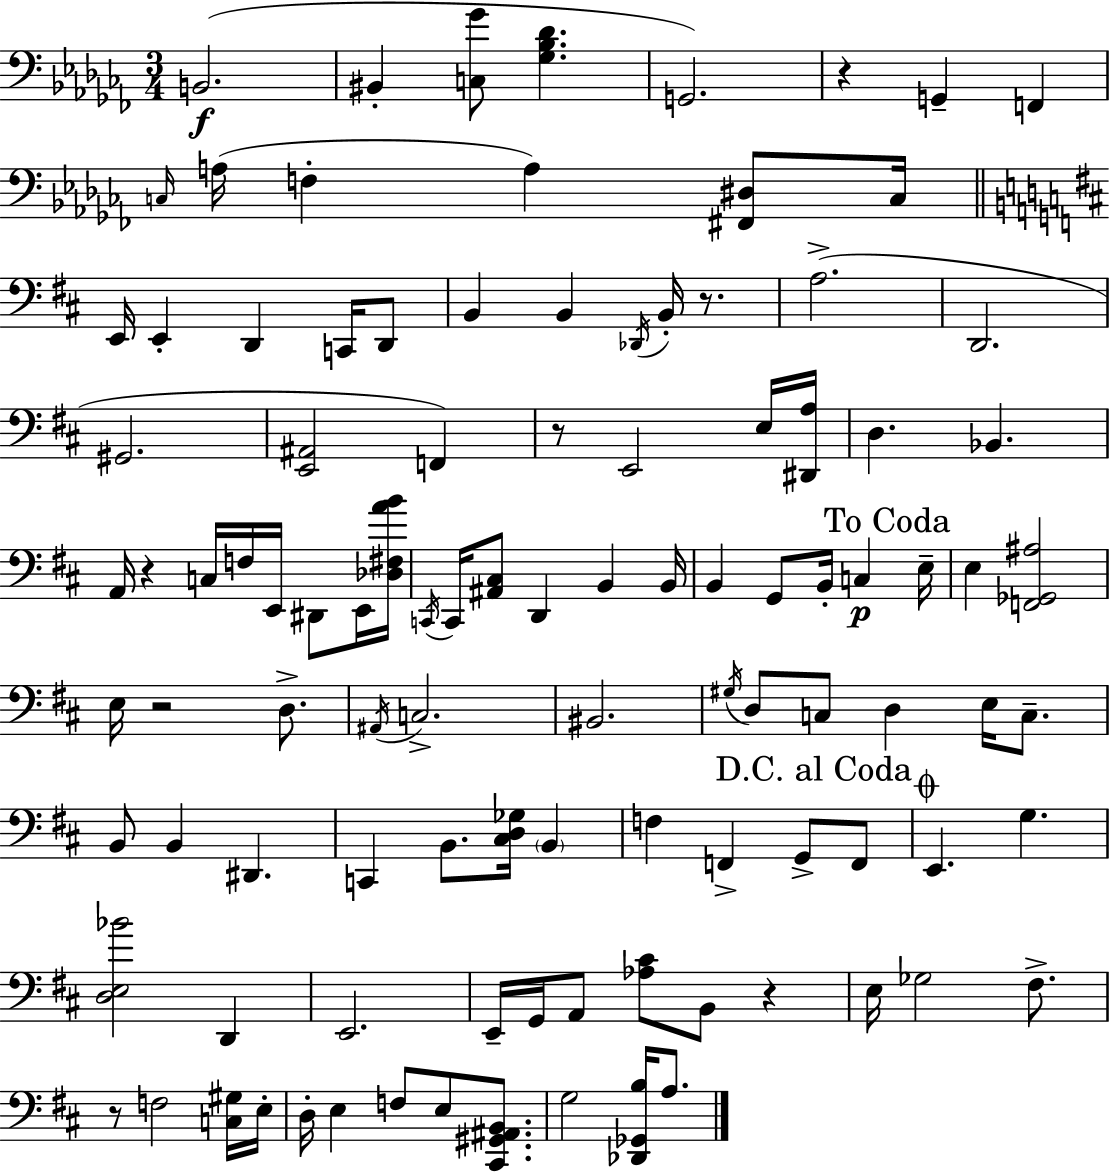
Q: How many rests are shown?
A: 7